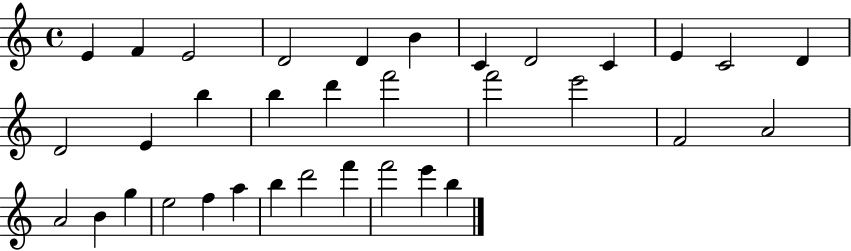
X:1
T:
M:C
L:1/8
K:C
E2 F2 E4 | D4 D2 B2 | C2 D4 C2 | E2 C4 D2 |
D4 E2 b2 | b2 d'2 f'4 | f'4 e'4 | F4 A4 |
A4 B2 g2 | e4 f2 a2 | b2 d'4 f'2 | f'4 e'2 b2 |]